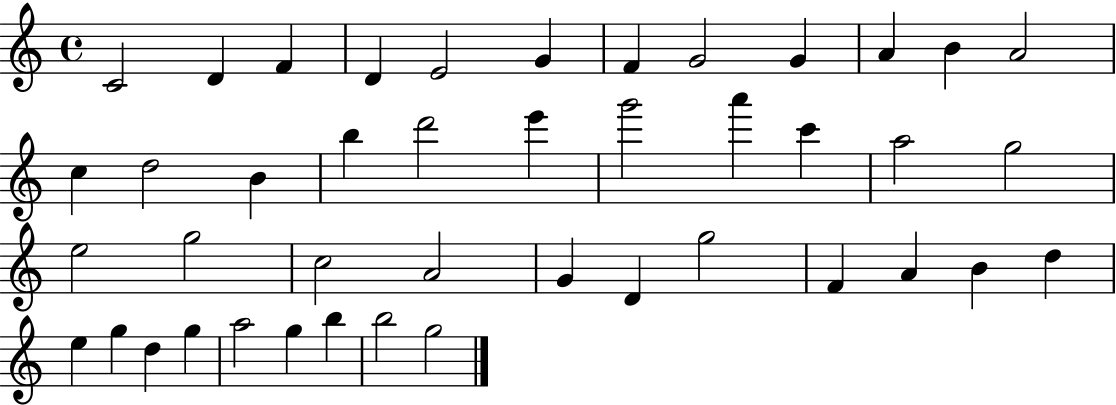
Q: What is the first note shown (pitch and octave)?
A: C4